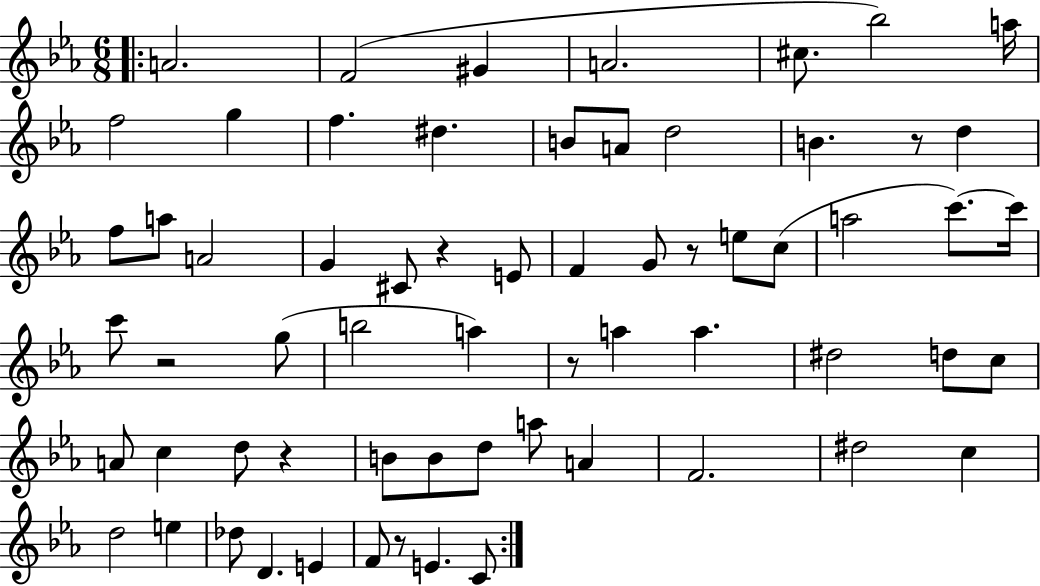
A4/h. F4/h G#4/q A4/h. C#5/e. Bb5/h A5/s F5/h G5/q F5/q. D#5/q. B4/e A4/e D5/h B4/q. R/e D5/q F5/e A5/e A4/h G4/q C#4/e R/q E4/e F4/q G4/e R/e E5/e C5/e A5/h C6/e. C6/s C6/e R/h G5/e B5/h A5/q R/e A5/q A5/q. D#5/h D5/e C5/e A4/e C5/q D5/e R/q B4/e B4/e D5/e A5/e A4/q F4/h. D#5/h C5/q D5/h E5/q Db5/e D4/q. E4/q F4/e R/e E4/q. C4/e